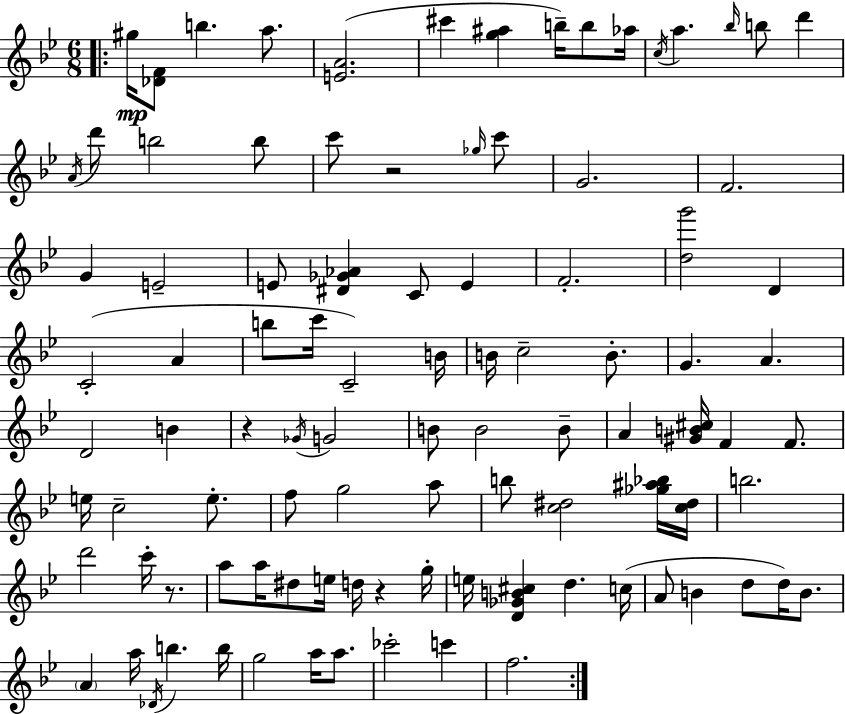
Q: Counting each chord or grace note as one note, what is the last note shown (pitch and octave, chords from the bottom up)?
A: F5